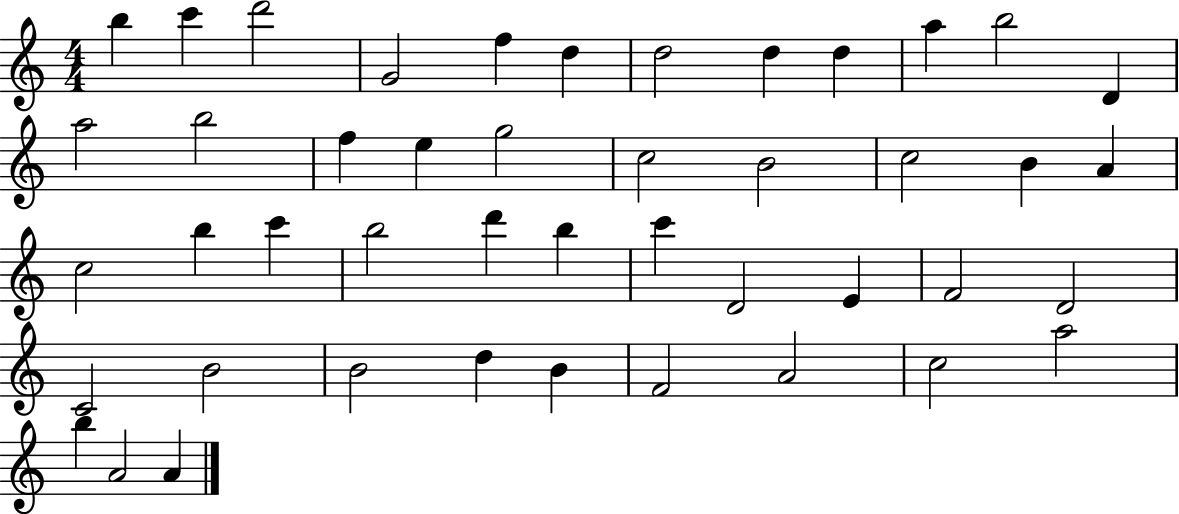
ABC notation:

X:1
T:
M:4/4
L:1/8
K:C
b2 c'2 d'4 | G4 f2 d2 | d4 d2 d2 | a2 b4 D2 |
a4 b4 | f2 e2 g4 | c4 B4 | c4 B2 A2 |
c4 b2 c'2 | b4 d'2 b2 | c'2 D4 E2 | F4 D4 |
C4 B4 | B4 d2 B2 | F4 A4 | c4 a4 |
b2 A4 A2 |]